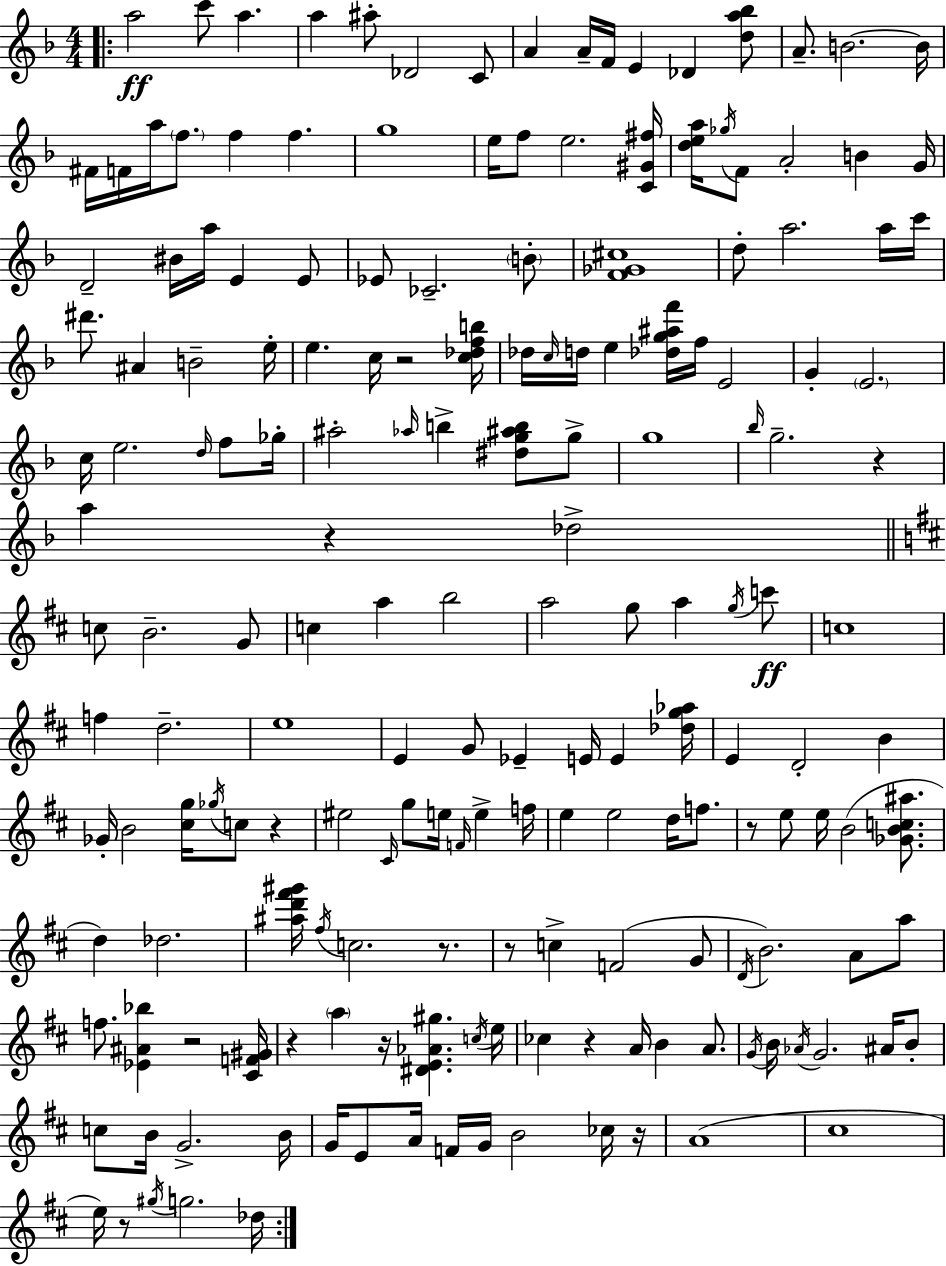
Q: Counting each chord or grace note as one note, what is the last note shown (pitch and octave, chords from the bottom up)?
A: Db5